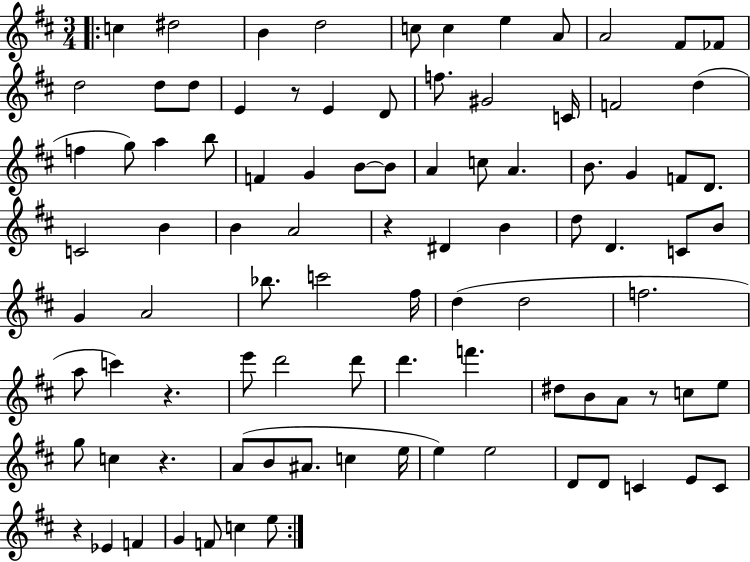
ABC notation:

X:1
T:
M:3/4
L:1/8
K:D
|: =c2 ^d4 | B2 d4 | =c =c2 e2 A | A4 F _F |
d4 d d | E2 z E2 D | =f3/2 ^G4 =C/2 | =F4 (d2 |
=f2 g) a2 b | =F2 G2 B- B | A2 =c A3 | B3/2 G2 =F D3/2 |
=C4 B2 | B2 A4 | z2 ^D2 B2 | d D3 =C B |
G2 A4 | _b3/2 =c'4 f/2 | (d2 d4 | =f6 |
a =c'2) z3 | e' d'4 d' | d'3 =f'3 | ^d B A z =c e |
g =c2 z3 | (A B ^A3/2 =c2 e/2 | e2) e4 | D D =C2 E =C |
z2 _E2 =F2 | G2 =F =c2 e :|